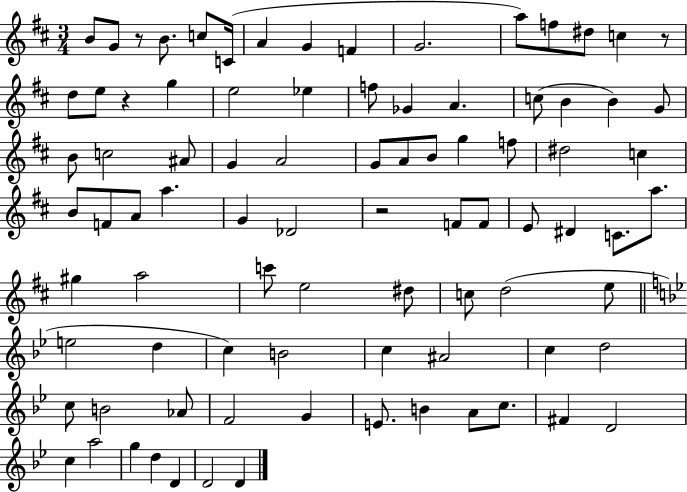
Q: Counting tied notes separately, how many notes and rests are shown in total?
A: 87